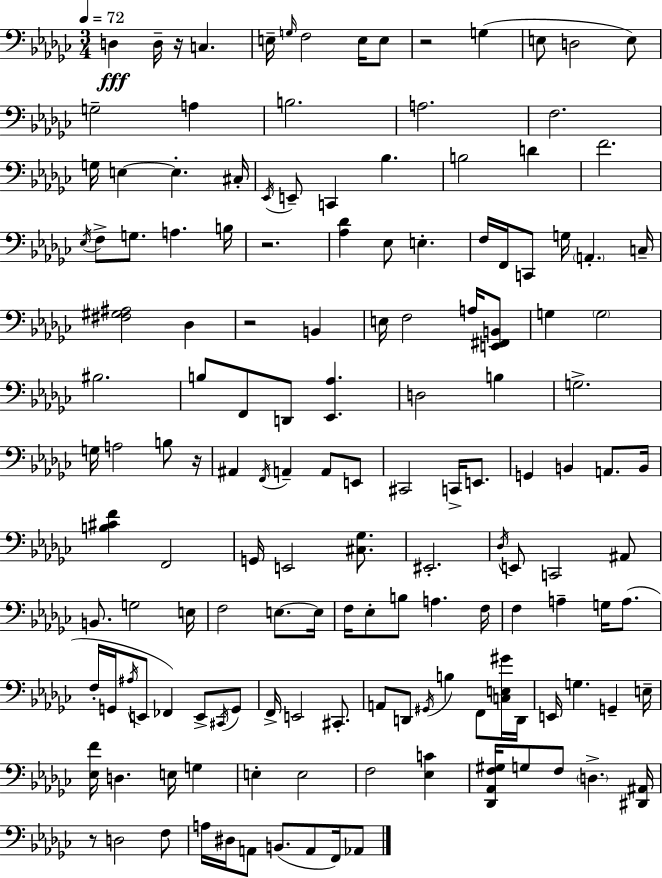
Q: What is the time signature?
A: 3/4